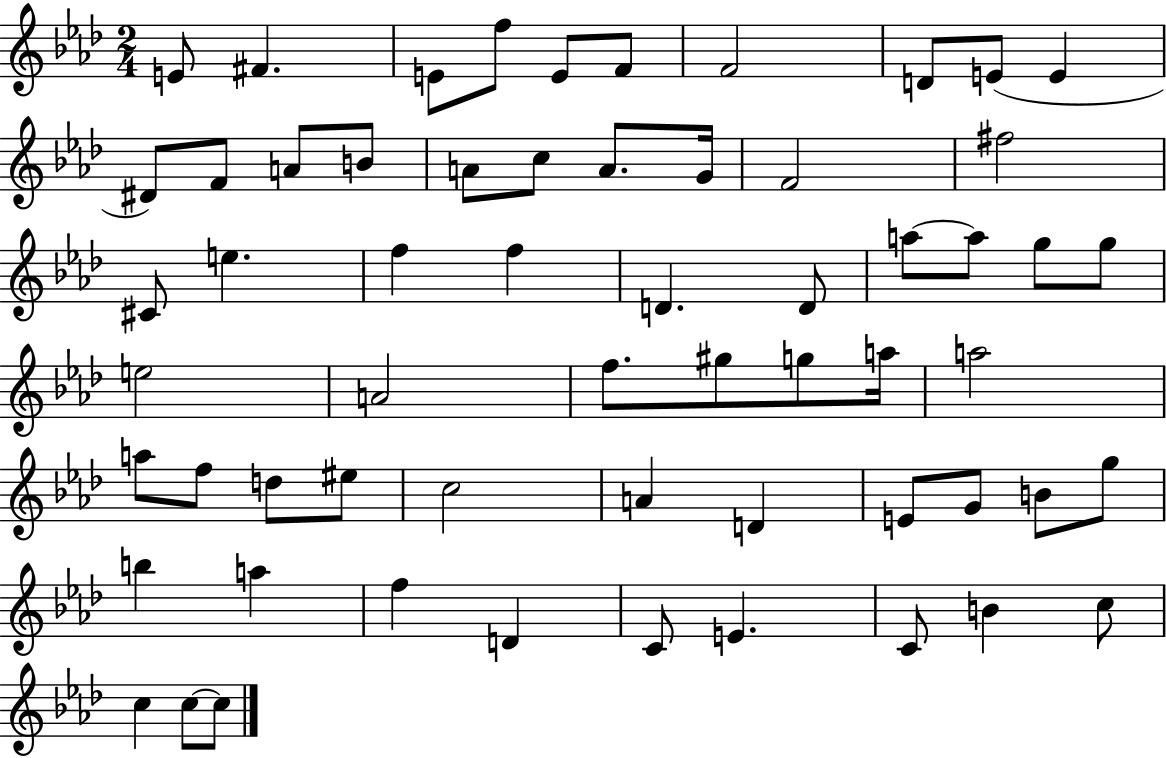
X:1
T:
M:2/4
L:1/8
K:Ab
=E ^F3 | =E f =E F | F4 | =D (=E =E2 |
^D) F =A =B | =A c =A3/2 G/2 | F4 | ^f4 |
^C =e3 | f2 f2 | =D3 =D | =a- =a g g |
=e4 | =A4 | f3/2 ^g =g =a/2 | =a4 |
=a f =d ^e | c4 | =A2 =D2 | =E G =B g |
=b2 =a2 | f2 =D2 | C =E3 | C =B2 c |
c2 c- c |]